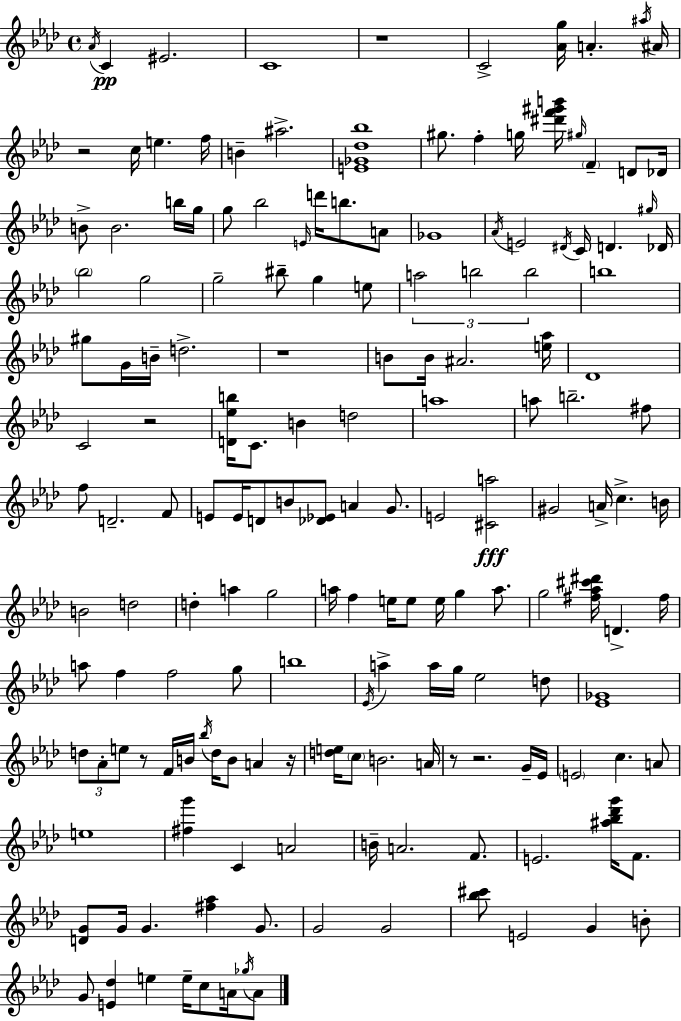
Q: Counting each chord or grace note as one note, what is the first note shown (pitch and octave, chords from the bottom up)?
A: Ab4